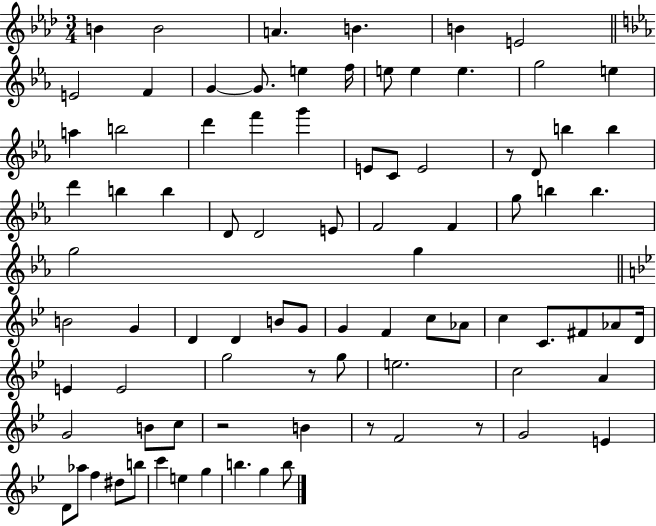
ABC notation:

X:1
T:
M:3/4
L:1/8
K:Ab
=B2 =B4 | =A3 =B3 | =B2 =E4 ||
K:Eb
=E4 F2 | G2- G3/2 =e2 f/2 | =e =e2 =e3 | g4 =e2 |
=a2 =b4 | d'2 f'2 g'2 | =E C =E4 | z D =b2 =b2 |
d'2 =b2 =b2 | D D4 =E | F4 F2 | g =b2 =b3 |
g4 g2 ||
K:Bb
=B4 G2 | D2 D2 =B G | G2 F2 c _A | c2 C3/2 ^F _A D/2 |
=E2 =E4 | g4 z g | =e6 | c4 A2 |
G4 =B c | z4 =B2 | z F4 z | G4 =E2 |
D _a f2 ^d =b | c'2 =e2 g2 | =b3 g2 =b |]